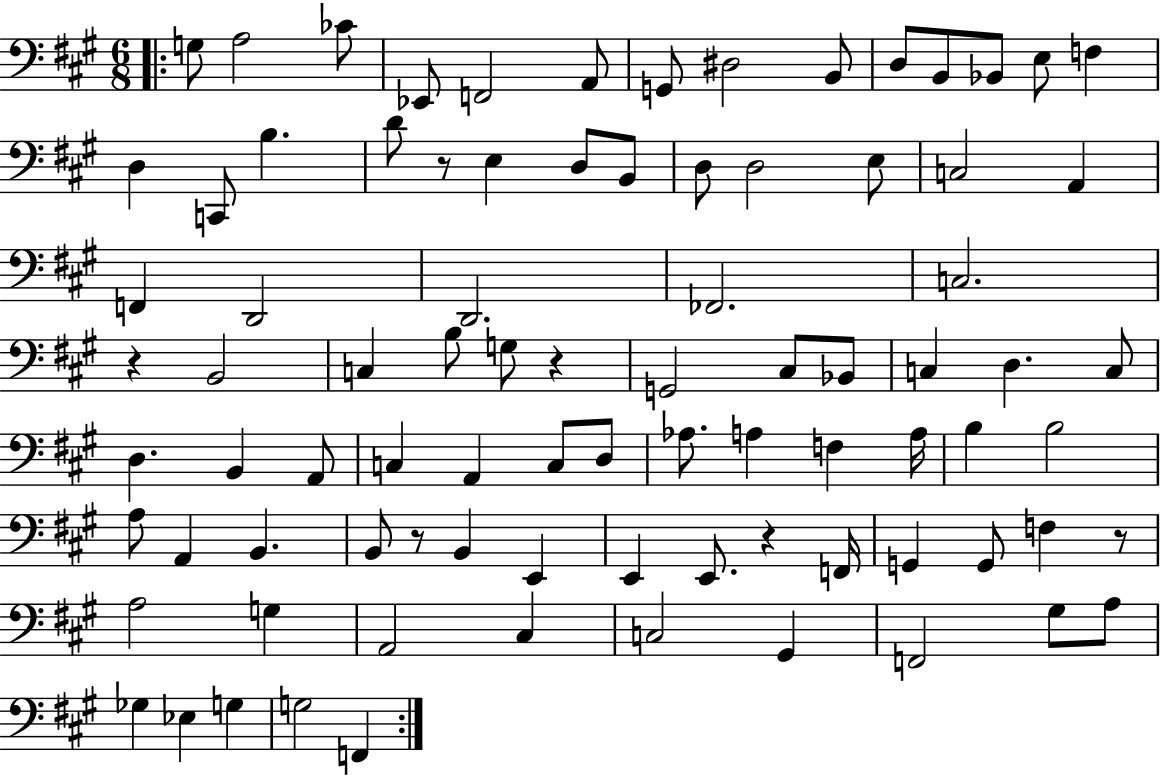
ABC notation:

X:1
T:
M:6/8
L:1/8
K:A clef=bass
|: =G, A,4 _C | _E,, =F,,4 A,, | =G,, ^D,4 B,, | D, B,, _B,, E, =F,2 |
D,2 =C,, B,3 | D z E,2 D, B,, | D, D,4 E, | =C,4 A,,2 |
=F,,2 D,,4 | D,,6 | _F,,6 | =C,6 |
z2 B,,4 | =C,2 B, =G, z2 | =G,,4 C, _B,, | =C,2 D,3 =C, |
D,3 B,,2 A,, | =C,2 A,,2 =C, D, | _A,3/2 =A,2 =F,2 =A,/2 | B,2 B,4 |
A, A,,2 B,,3 | B,, z B,,2 E,,2 | E,,2 E,,3/2 z2 =F,,/2 | =G,,2 =G,, =F,2 z |
A,4 =G,2 | A,,4 C,2 | =C,4 G,,2 | =F,,4 G, A, |
_G,2 _E,2 =G,2 | =G,4 =F,,2 :|